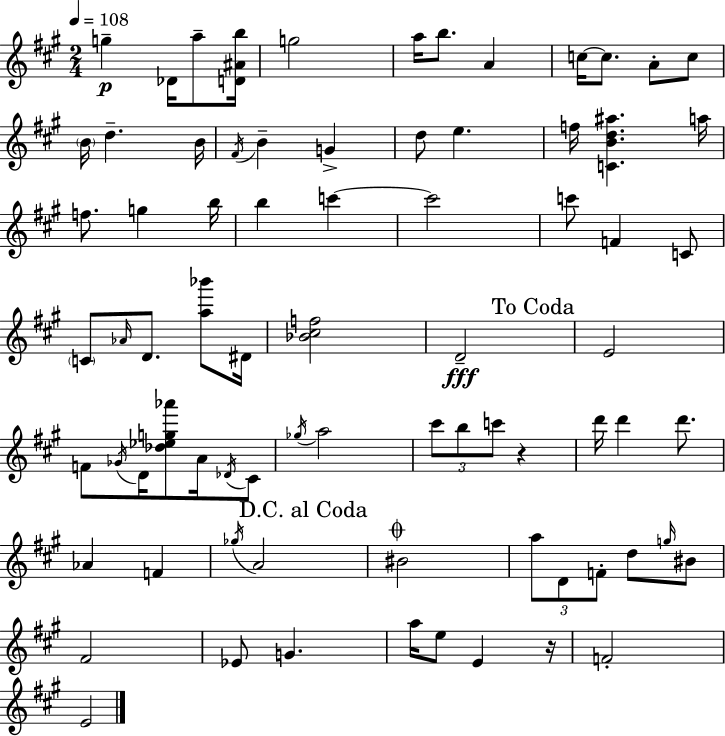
G5/q Db4/s A5/e [D4,A#4,B5]/s G5/h A5/s B5/e. A4/q C5/s C5/e. A4/e C5/e B4/s D5/q. B4/s {F#4/s} B4/q G4/q D5/e E5/q. F5/s [C4,B4,D5,A#5]/q. A5/s F5/e. G5/q B5/s B5/q C6/q C6/h C6/e F4/q C4/e C4/e {Ab4/s} D4/e. [A5,Bb6]/e D#4/s [Bb4,C#5,F5]/h D4/h E4/h F4/e {Gb4/s} D4/s [Db5,Eb5,G5,Ab6]/e A4/s {Db4/s} C#4/e {Gb5/s} A5/h 3(C#6/e B5/e C6/e) R/q D6/s D6/q D6/e. Ab4/q F4/q {Gb5/s} A4/h B#4/h 3(A5/e D4/e F4/e) D5/e {G5/s} B#4/e F#4/h Eb4/e G4/q. A5/s E5/e E4/q R/s F4/h E4/h